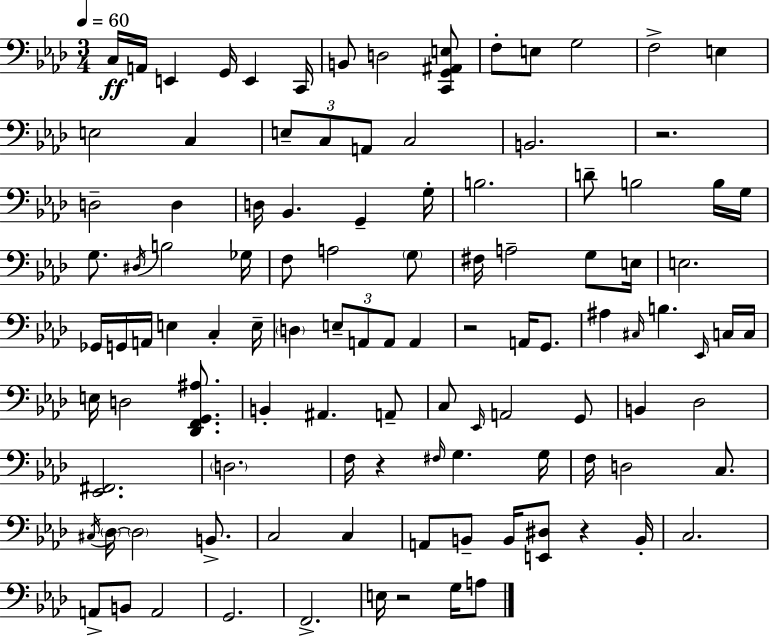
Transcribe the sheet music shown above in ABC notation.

X:1
T:
M:3/4
L:1/8
Q:1/4=60
K:Ab clef=bass
!ff!C,/2 =A,,/2 =E,,2 G,,/2 =E,,2 C,,/2 | =B,, =D,4 [C,,G,,^A,,=E,] | .F, =E, G,4 | !accent!F,4 =E,2 |
=E,4 C,2 | (3!tenuto!=E, C, =A,, C,4 | =B,,6 | z6 |
!tenuto!=D,4 =D,2 | =D,/2 B,,3 !tenuto!G,,2 .G,/2 | =B,6 | !tenuto!=D =B,4 =B,/2 G,/2 |
G,3/2 {/^D,/2} =B,4 _G,/2 | F, =A,4 G, | ^F,/2 !tenuto!=A,4 G, =E,/2 | =E,6 |
_G,,/2 =G,,/2 =A,,/2 =E,2 .C,2 !tenuto!=E,/2 | =D,2 (3!tenuto!=E, =A,, =A,, =A,,2 | z4 =A,,/2 G,,3/2 | ^A,2 {^C,/2} =B,3 {E,,/2} =C,/2 =C,/2 |
=E,/2 =D,4 [_D,,F,,G,,^A,]3/2 | .=B,,2 ^A,,3 !tenuto!=A,, | C, {E,,/2} =A,,4 G,, | =B,,2 D,4 |
[E,,^F,,]6 | =D,6 | F,/2 z2 {^F,/2} G,3 G,/2 | F,/2 =D,4 C,3/2 |
{/^C,/2} D,/2- D,4 !accent!=B,,3/2 | C,4 C,2 | =A,, !tenuto!=B,, =B,,/2 [=E,,^D,] z2 .=B,,/2 | C,6 |
!accent!=A,, =B,, =A,,4 | G,,6 | !accent!F,,6 | =E,/2 z4 G,/2 =A, |]